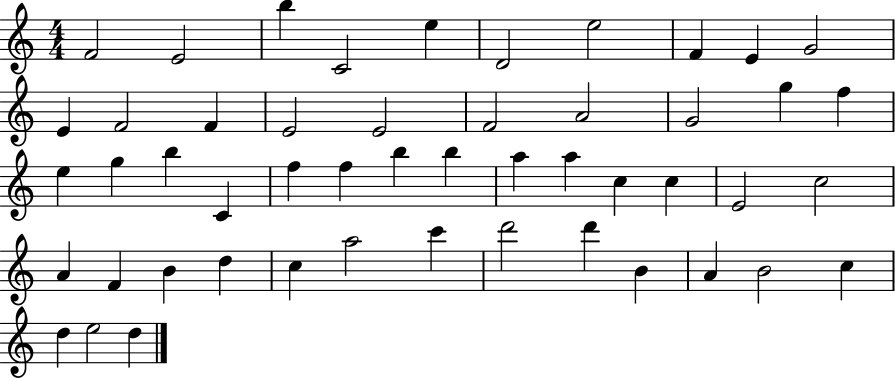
F4/h E4/h B5/q C4/h E5/q D4/h E5/h F4/q E4/q G4/h E4/q F4/h F4/q E4/h E4/h F4/h A4/h G4/h G5/q F5/q E5/q G5/q B5/q C4/q F5/q F5/q B5/q B5/q A5/q A5/q C5/q C5/q E4/h C5/h A4/q F4/q B4/q D5/q C5/q A5/h C6/q D6/h D6/q B4/q A4/q B4/h C5/q D5/q E5/h D5/q